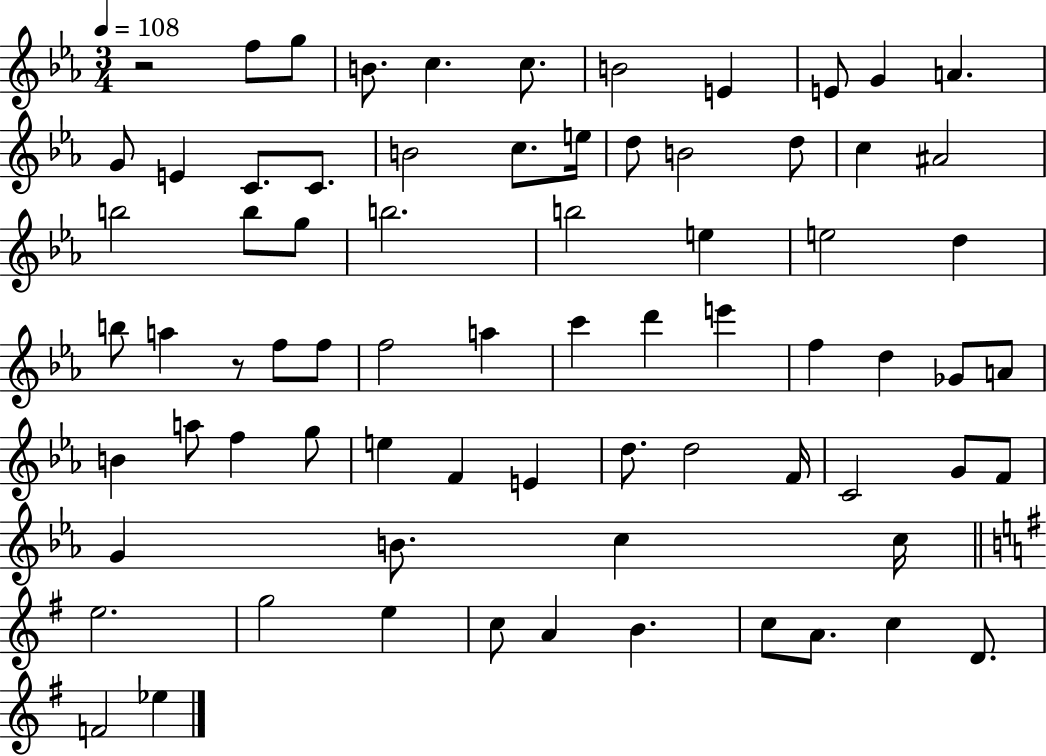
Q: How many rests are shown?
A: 2